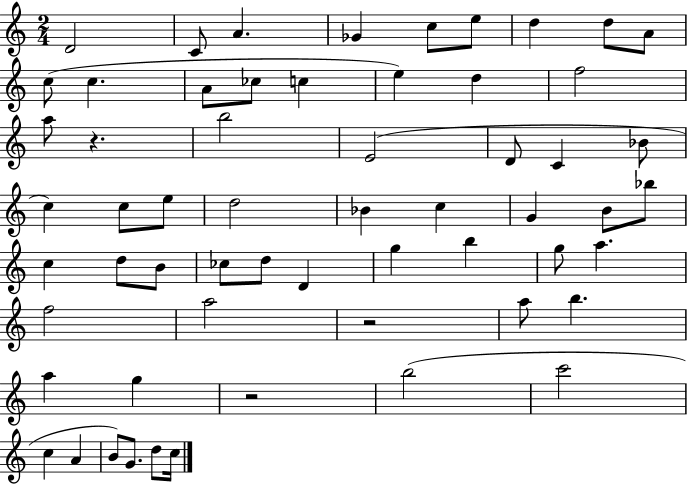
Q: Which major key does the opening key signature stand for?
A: C major